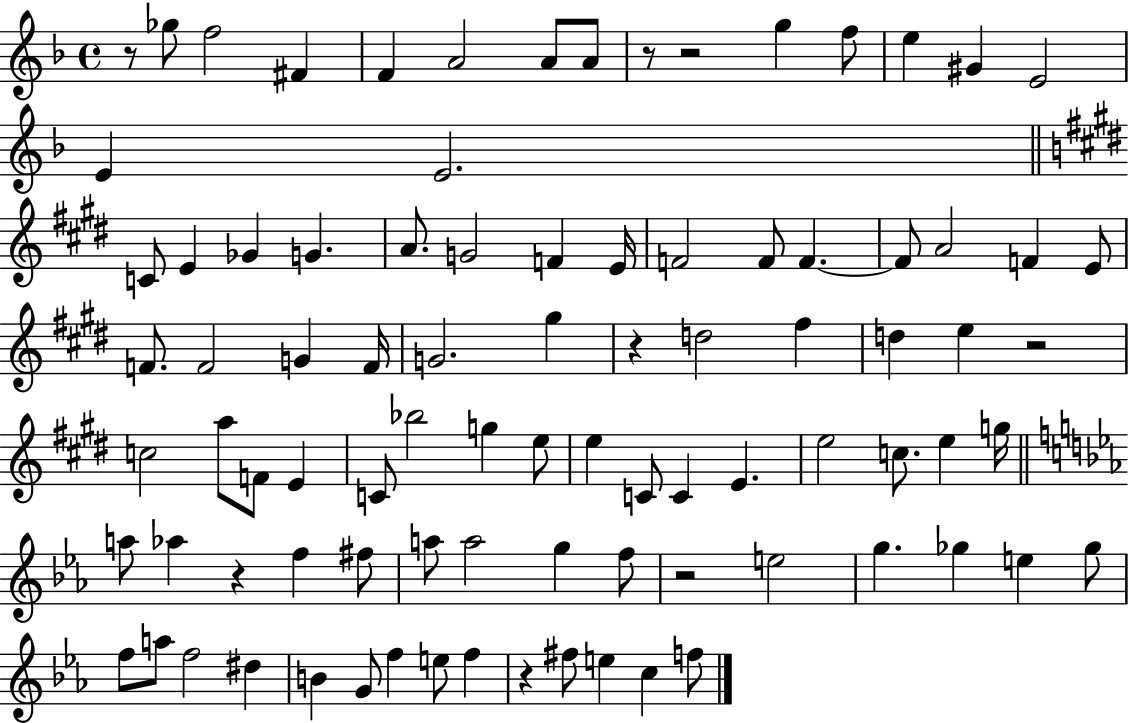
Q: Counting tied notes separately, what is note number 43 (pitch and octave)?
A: E4